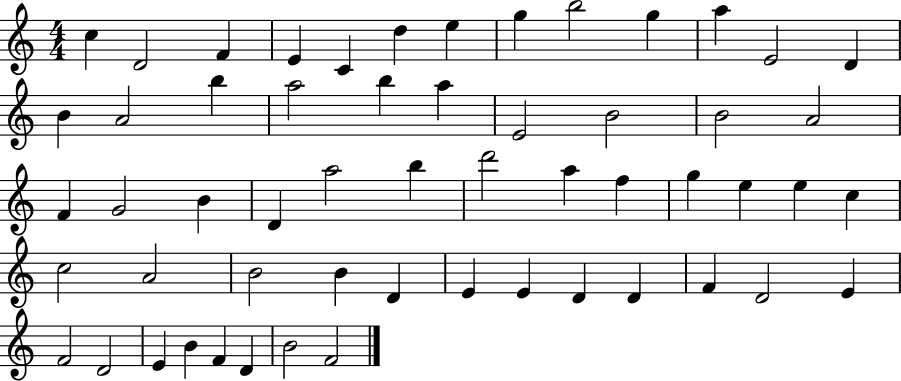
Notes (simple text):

C5/q D4/h F4/q E4/q C4/q D5/q E5/q G5/q B5/h G5/q A5/q E4/h D4/q B4/q A4/h B5/q A5/h B5/q A5/q E4/h B4/h B4/h A4/h F4/q G4/h B4/q D4/q A5/h B5/q D6/h A5/q F5/q G5/q E5/q E5/q C5/q C5/h A4/h B4/h B4/q D4/q E4/q E4/q D4/q D4/q F4/q D4/h E4/q F4/h D4/h E4/q B4/q F4/q D4/q B4/h F4/h